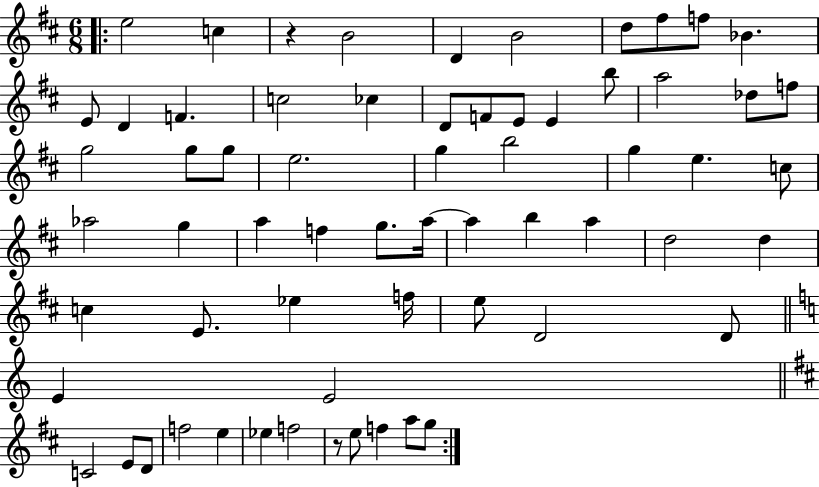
{
  \clef treble
  \numericTimeSignature
  \time 6/8
  \key d \major
  \repeat volta 2 { \bar ".|:" e''2 c''4 | r4 b'2 | d'4 b'2 | d''8 fis''8 f''8 bes'4. | \break e'8 d'4 f'4. | c''2 ces''4 | d'8 f'8 e'8 e'4 b''8 | a''2 des''8 f''8 | \break g''2 g''8 g''8 | e''2. | g''4 b''2 | g''4 e''4. c''8 | \break aes''2 g''4 | a''4 f''4 g''8. a''16~ | a''4 b''4 a''4 | d''2 d''4 | \break c''4 e'8. ees''4 f''16 | e''8 d'2 d'8 | \bar "||" \break \key c \major e'4 e'2 | \bar "||" \break \key d \major c'2 e'8 d'8 | f''2 e''4 | ees''4 f''2 | r8 e''8 f''4 a''8 g''8 | \break }
}